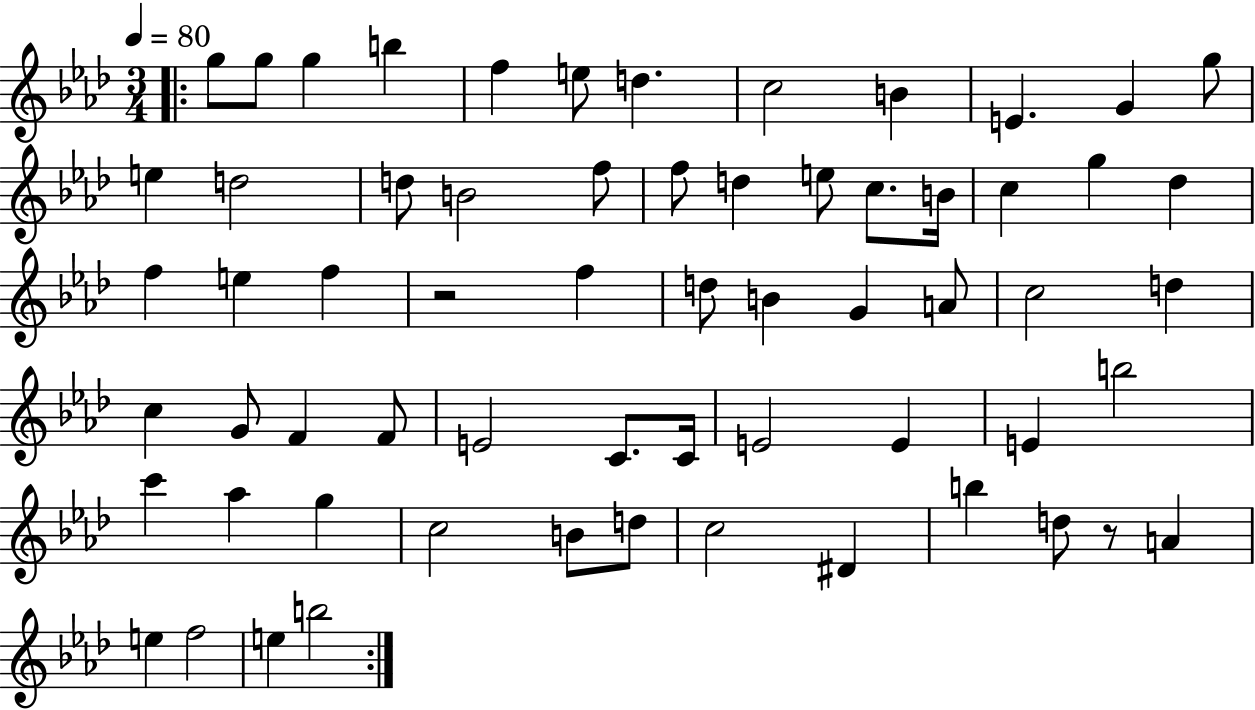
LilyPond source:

{
  \clef treble
  \numericTimeSignature
  \time 3/4
  \key aes \major
  \tempo 4 = 80
  \repeat volta 2 { \bar ".|:" g''8 g''8 g''4 b''4 | f''4 e''8 d''4. | c''2 b'4 | e'4. g'4 g''8 | \break e''4 d''2 | d''8 b'2 f''8 | f''8 d''4 e''8 c''8. b'16 | c''4 g''4 des''4 | \break f''4 e''4 f''4 | r2 f''4 | d''8 b'4 g'4 a'8 | c''2 d''4 | \break c''4 g'8 f'4 f'8 | e'2 c'8. c'16 | e'2 e'4 | e'4 b''2 | \break c'''4 aes''4 g''4 | c''2 b'8 d''8 | c''2 dis'4 | b''4 d''8 r8 a'4 | \break e''4 f''2 | e''4 b''2 | }
}